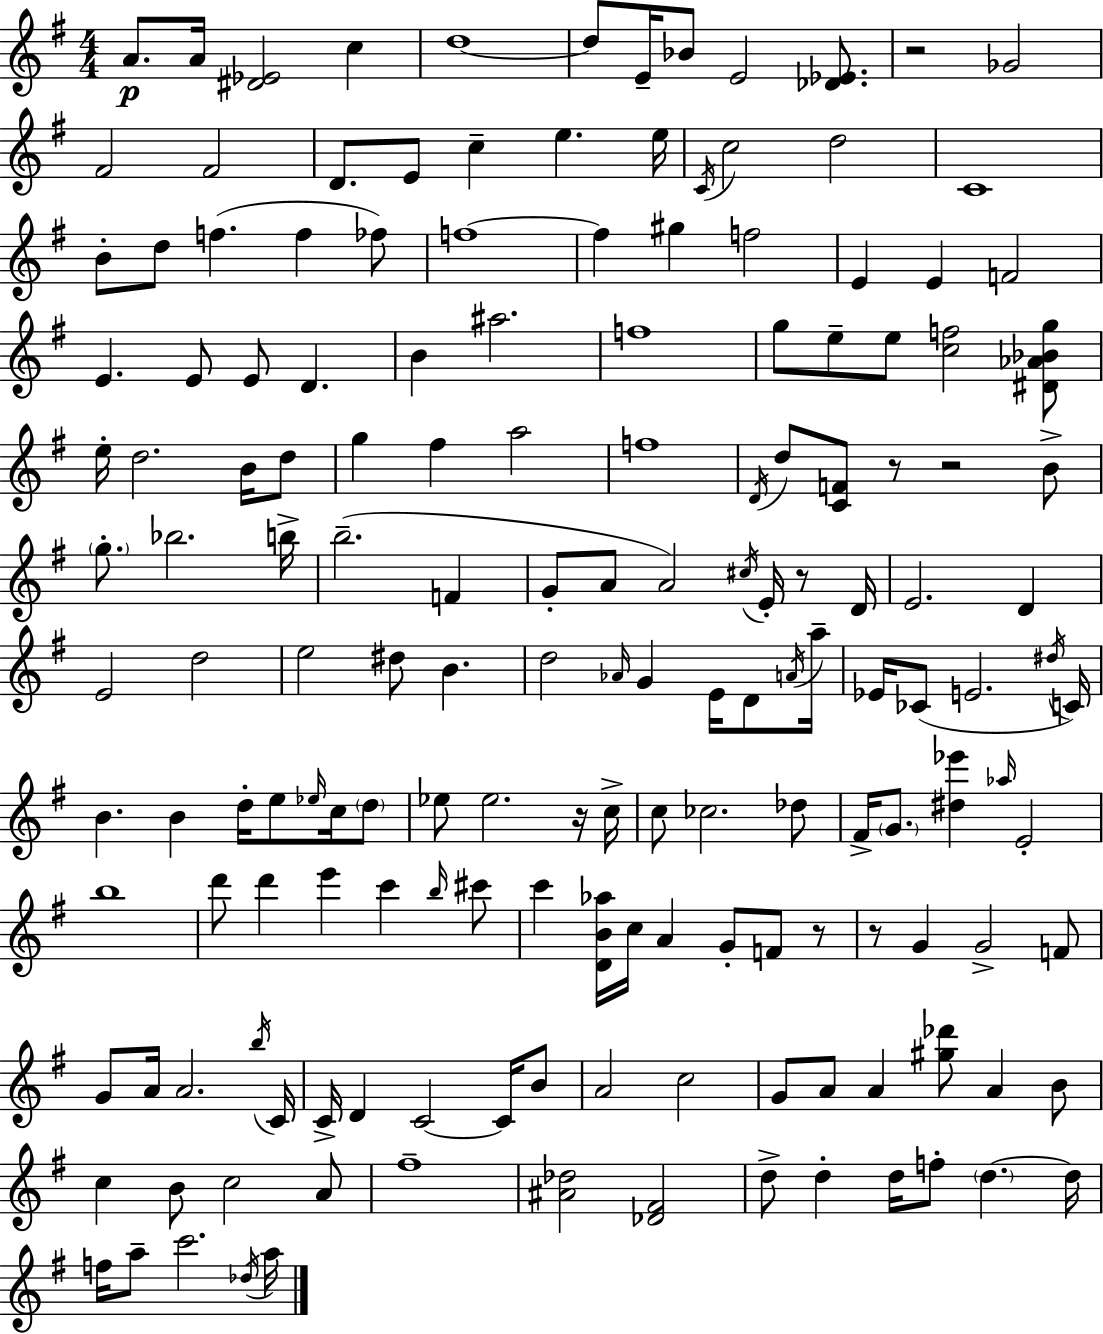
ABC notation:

X:1
T:
M:4/4
L:1/8
K:G
!p!A3/2 A/2 [^D_E]4 c2 | d8- | d !tenuto!E/2 _B E4 [_D_E]3/2 | z4 _G4 |
F4 F4 | D3/2 E !tenuto!c2 e3 e/2 | {/C/2} c4 d4 | C8 |
.B d (=f3 =f2 _f) | =f8- | =f2 ^g2 =f4 | E2 E2 =F4 |
E3 E E D3 | B2 ^a6 | =f8 | g !tenuto!e e [c=f]4 [^D_A_Bg] |
.e/2 d6 B/2 d | g2 f2 a4 | =f8 | {/D/2} d [C=F] z z4 !accent!B |
.g3/2 _b6 !accent!=b/2 | (!tenuto!b6 =F2 | .G A A4) {/^c/2} .E/2 z D/2 | E6 D2 |
E4 d4 | e4 ^d B3 | d4 {_A/2} G2 E/2 D {/=A/2} !tenuto!=a/2 | _E/2 (_C =E6 {/^d/2} =C/2) |
B3 B2 .d/2 e {_e/2} c/2 d | _e _e6 z/2 !accent!c/2 | c _c6 _d | !accent!F/2 G3/2 [^d_e']2 {_a/2} .=E4 |
b8 | d' d'2 e'2 c'2 {b/2} ^c' | c'2 [DB_a]/2 c/2 =A2 .G =F z | z G2 !accent!G4 =F |
G A/2 A6 {/b/2} C/2 | !accent!C/2 D2 C4- C/2 B | A4 c4 | G A A2 [^g_d'] A2 B |
c2 B c4 A | !tenuto!f8 | [^A_d]4 [_DF]4 | !accent!d .d2 d/2 .=f d3- d/2 |
=f/2 !tenuto!a c'6 {/_d/2} a/2 |]